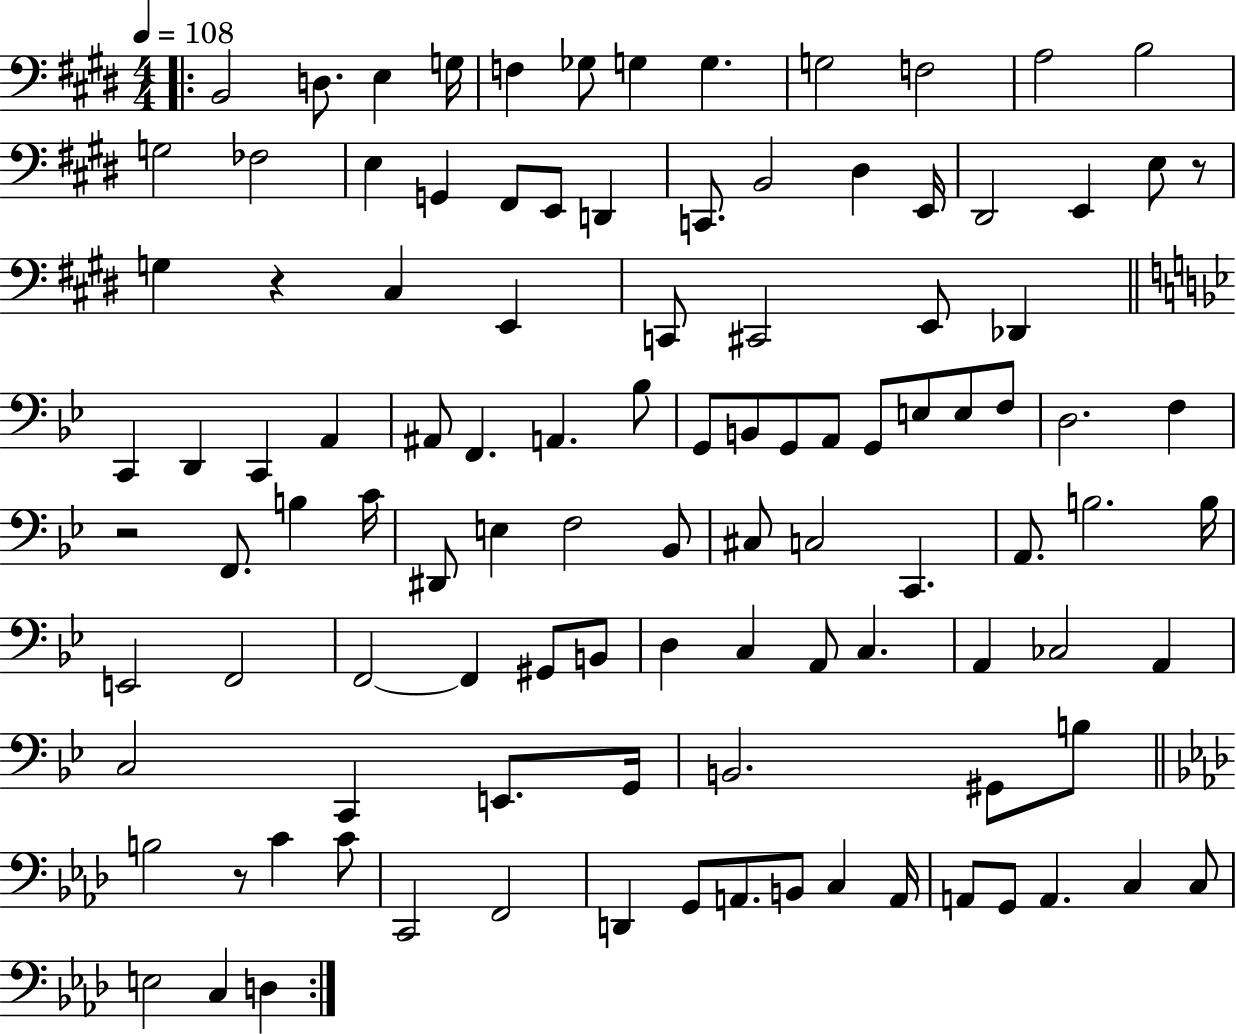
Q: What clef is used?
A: bass